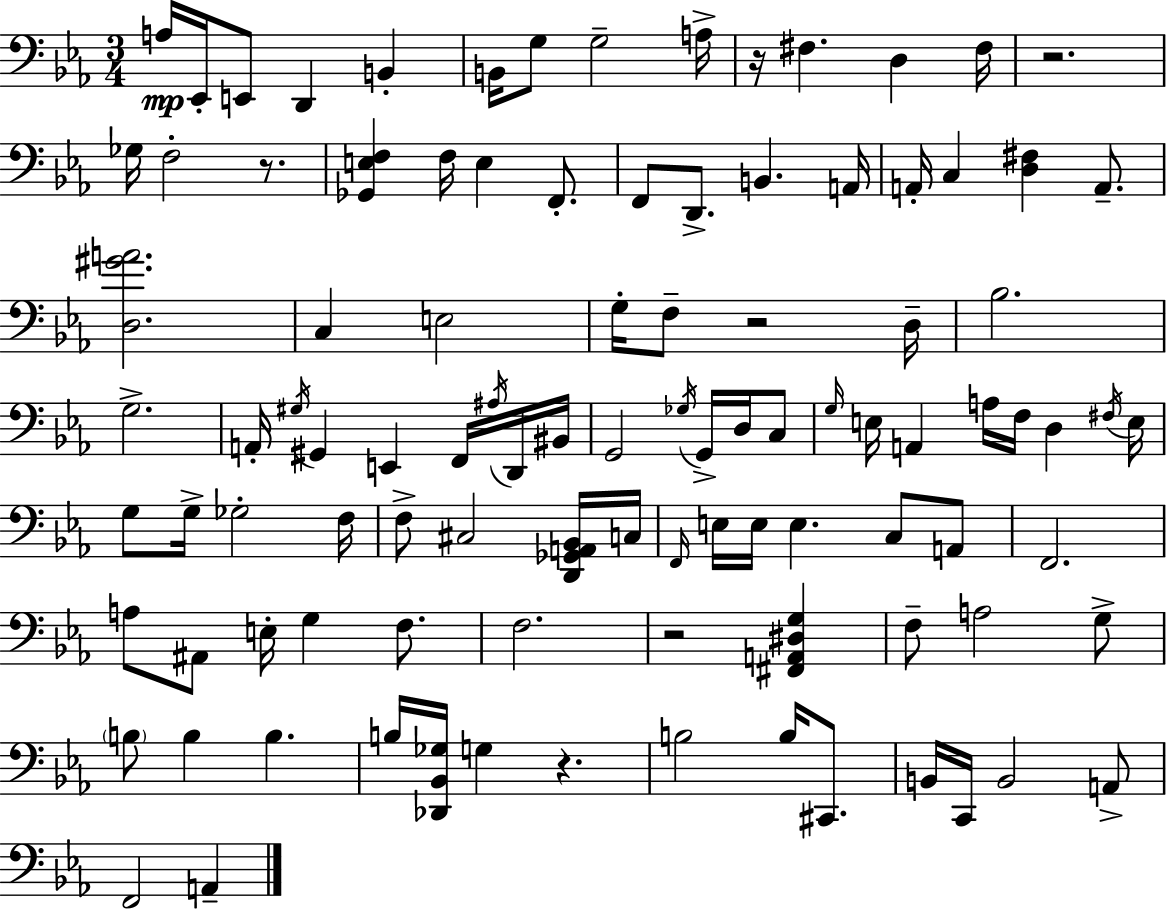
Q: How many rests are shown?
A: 6